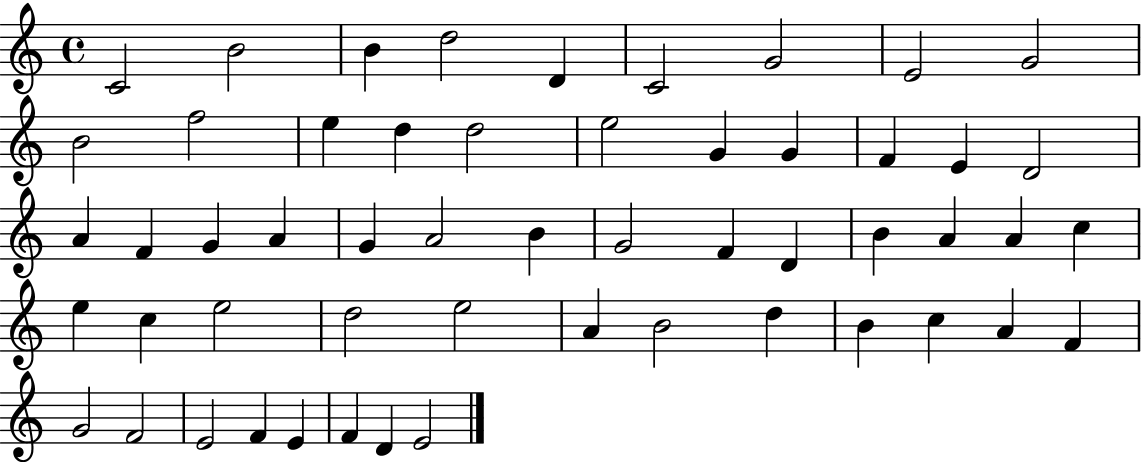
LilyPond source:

{
  \clef treble
  \time 4/4
  \defaultTimeSignature
  \key c \major
  c'2 b'2 | b'4 d''2 d'4 | c'2 g'2 | e'2 g'2 | \break b'2 f''2 | e''4 d''4 d''2 | e''2 g'4 g'4 | f'4 e'4 d'2 | \break a'4 f'4 g'4 a'4 | g'4 a'2 b'4 | g'2 f'4 d'4 | b'4 a'4 a'4 c''4 | \break e''4 c''4 e''2 | d''2 e''2 | a'4 b'2 d''4 | b'4 c''4 a'4 f'4 | \break g'2 f'2 | e'2 f'4 e'4 | f'4 d'4 e'2 | \bar "|."
}